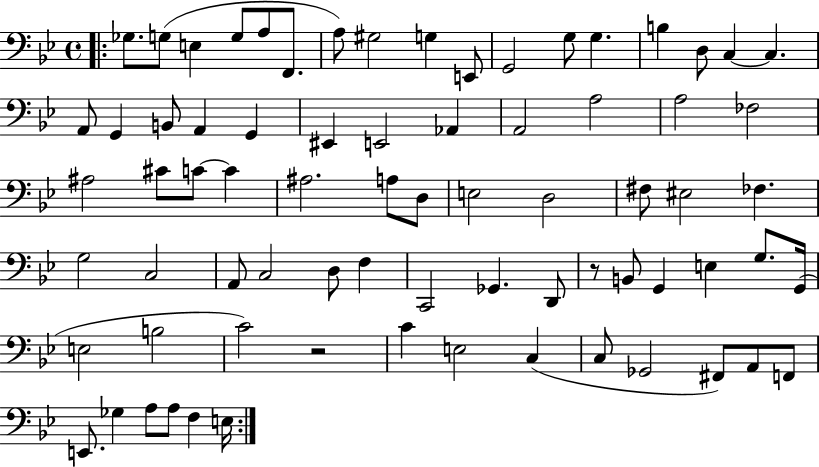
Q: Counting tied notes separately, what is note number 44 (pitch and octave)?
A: A2